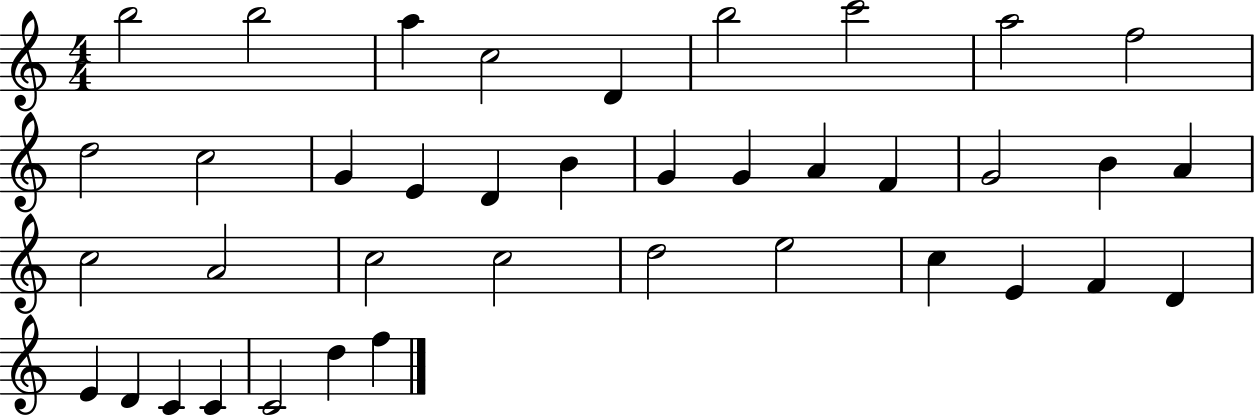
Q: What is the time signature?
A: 4/4